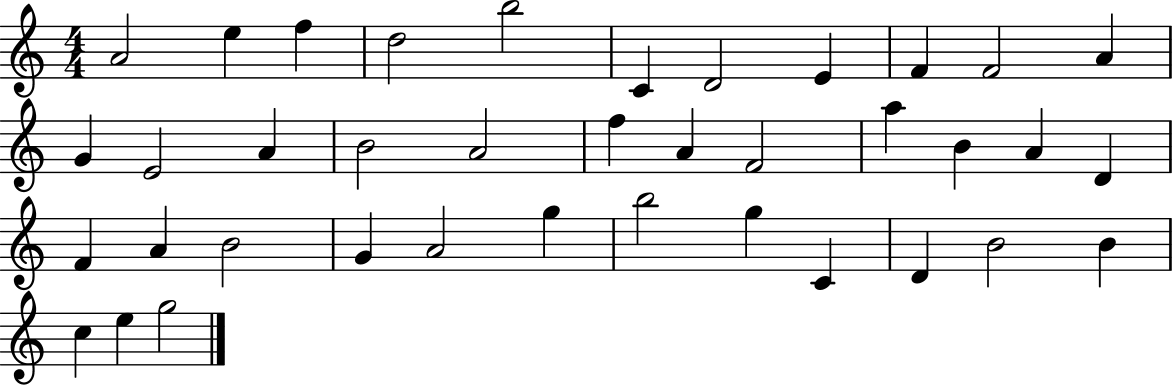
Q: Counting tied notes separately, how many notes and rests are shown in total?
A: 38